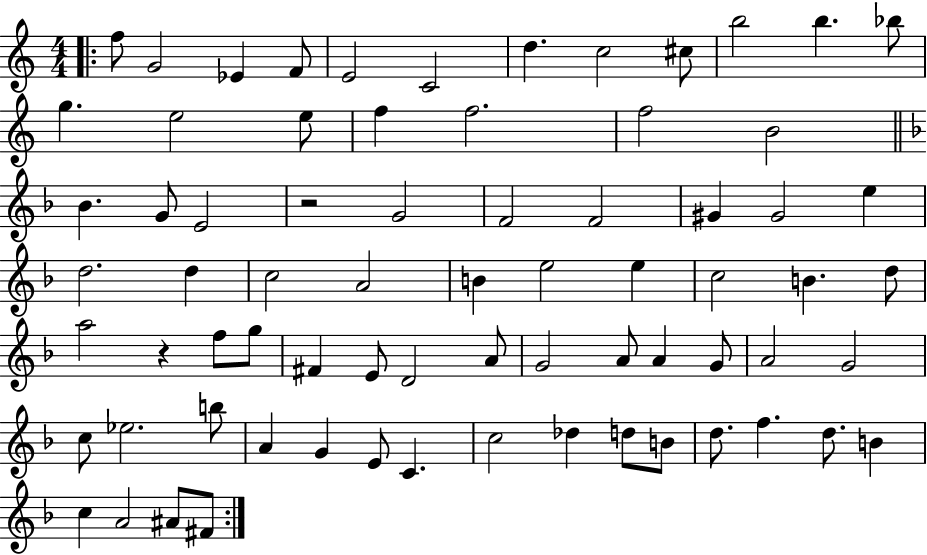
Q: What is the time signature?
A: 4/4